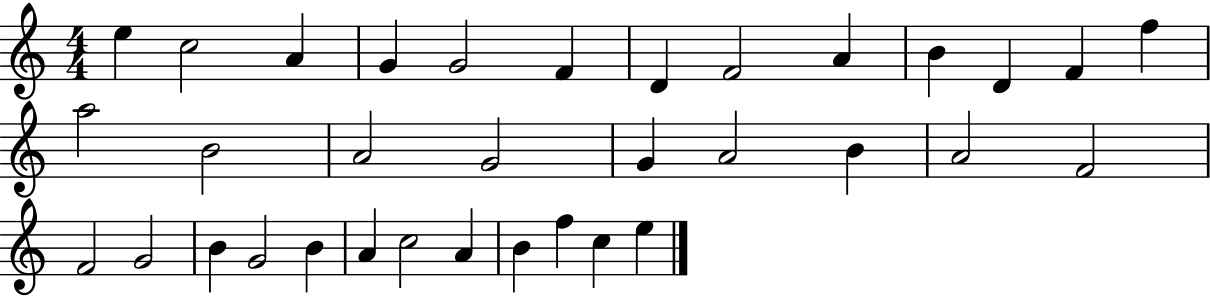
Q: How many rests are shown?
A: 0